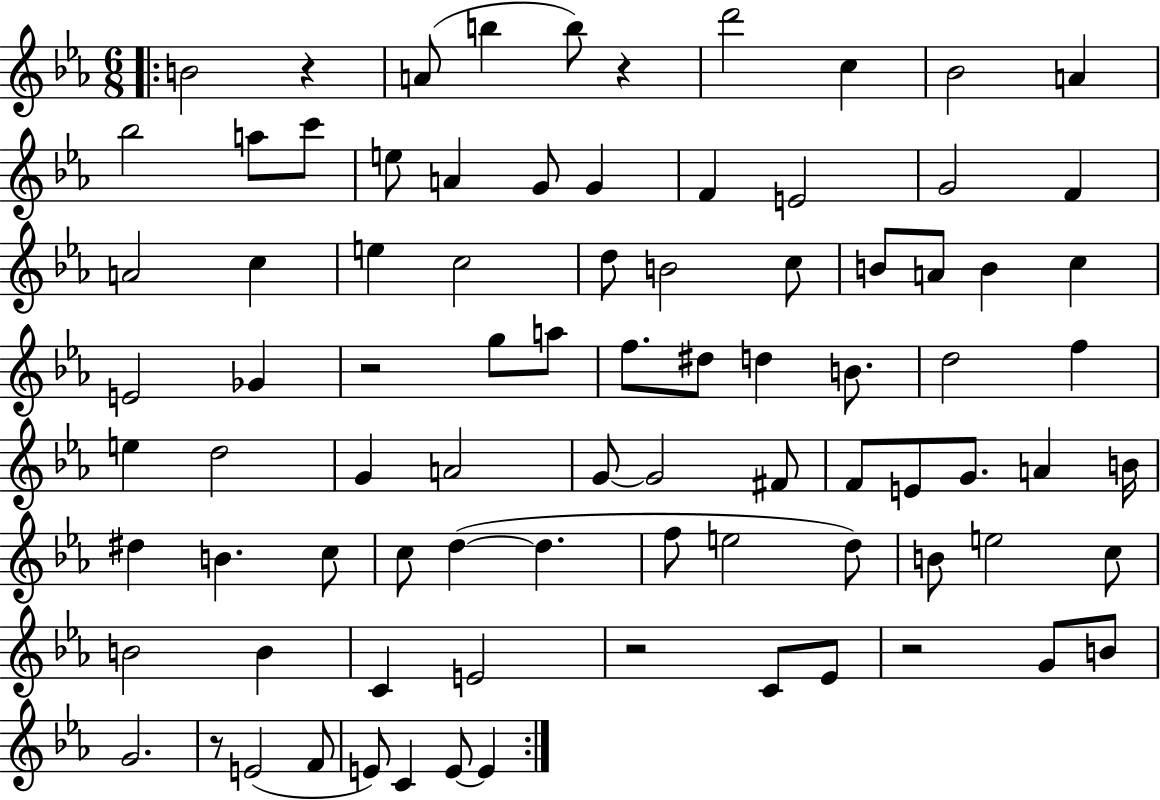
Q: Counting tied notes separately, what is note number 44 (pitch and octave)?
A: A4